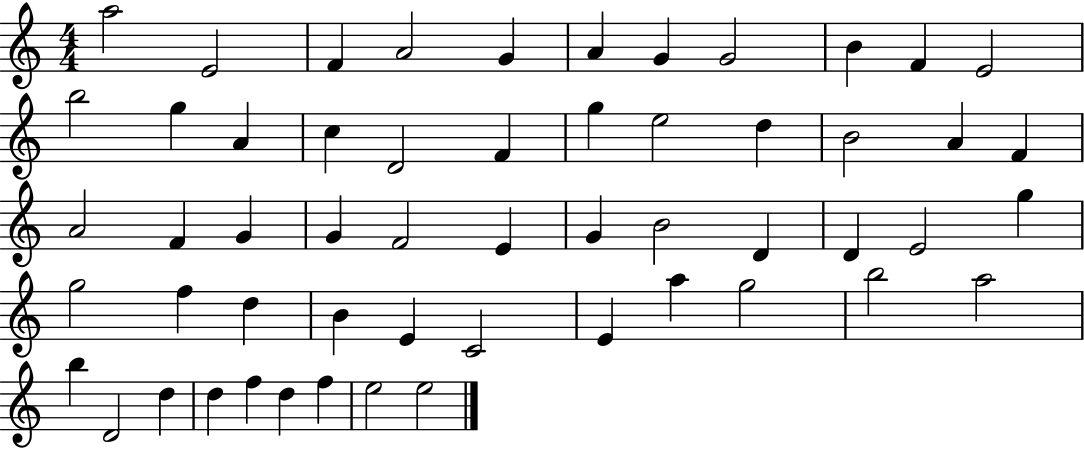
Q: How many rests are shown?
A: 0